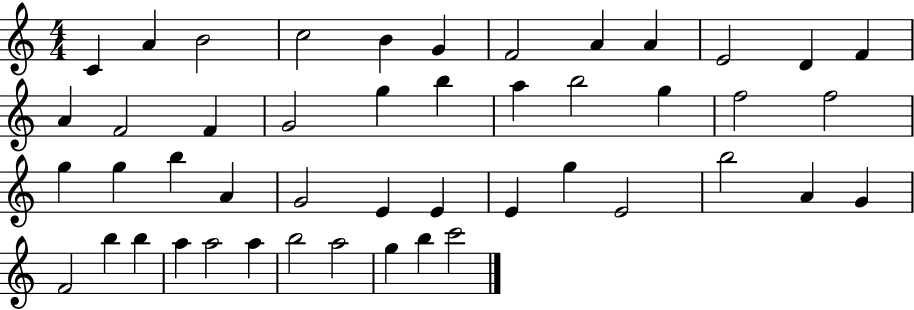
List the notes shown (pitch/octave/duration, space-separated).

C4/q A4/q B4/h C5/h B4/q G4/q F4/h A4/q A4/q E4/h D4/q F4/q A4/q F4/h F4/q G4/h G5/q B5/q A5/q B5/h G5/q F5/h F5/h G5/q G5/q B5/q A4/q G4/h E4/q E4/q E4/q G5/q E4/h B5/h A4/q G4/q F4/h B5/q B5/q A5/q A5/h A5/q B5/h A5/h G5/q B5/q C6/h